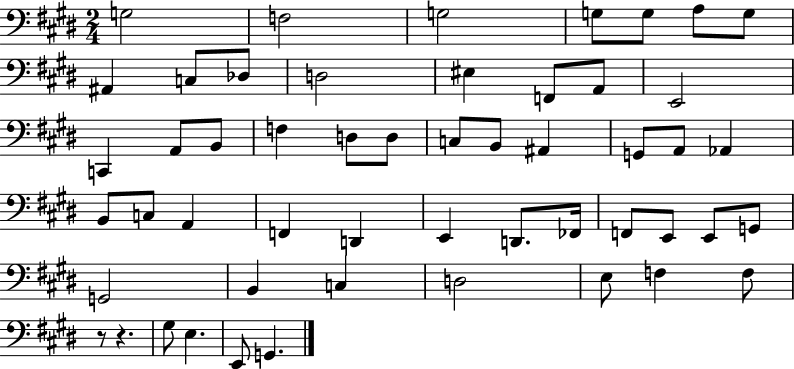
{
  \clef bass
  \numericTimeSignature
  \time 2/4
  \key e \major
  g2 | f2 | g2 | g8 g8 a8 g8 | \break ais,4 c8 des8 | d2 | eis4 f,8 a,8 | e,2 | \break c,4 a,8 b,8 | f4 d8 d8 | c8 b,8 ais,4 | g,8 a,8 aes,4 | \break b,8 c8 a,4 | f,4 d,4 | e,4 d,8. fes,16 | f,8 e,8 e,8 g,8 | \break g,2 | b,4 c4 | d2 | e8 f4 f8 | \break r8 r4. | gis8 e4. | e,8 g,4. | \bar "|."
}